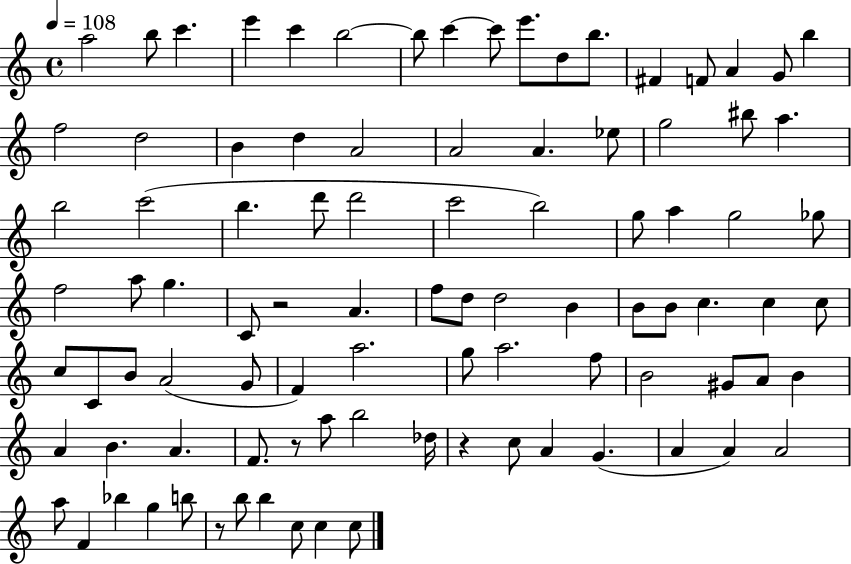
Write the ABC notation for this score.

X:1
T:
M:C
L:1/8
Q:1/4=108
K:C
a4 b c'3 | e'2 c'2 b4- | b c'2- c' e'3/2 d b3/2 | ^F2 =F A2 G b2 |
f4 d4 | B2 d2 A4 | A4 A3 _e | g4 ^b a3 |
b4 (c'4 | b3 d' d'4 | c'4 b4) | g a2 g4 _g |
f4 a g3 | C z4 A3 | f d d4 B2 | B B c3 c2 c |
c C B (A4 G | F2) a6 | g a6 f | B4 ^G A B2 |
A2 B3 A3 | F3/2 z a b4 _d/2 | z2 c A2 (G3 | A2 A2) A4 |
a F2 _b2 g2 =b | z b b2 c c2 c |]